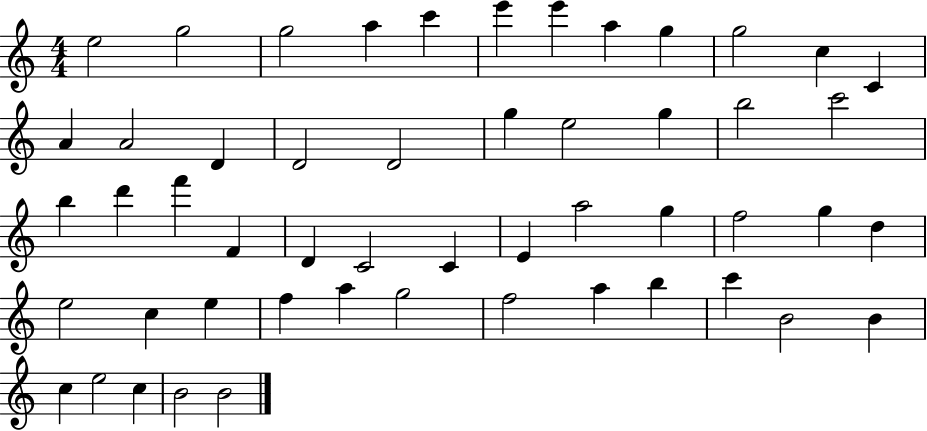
X:1
T:
M:4/4
L:1/8
K:C
e4 g4 | g4 a2 c'2 | e'2 e'2 a2 g2 | g4 c2 C2 |
A2 A4 D2 | D4 D4 | g2 e4 g2 | b4 c'4 |
b2 d'2 f'2 F2 | D2 C4 C2 | E2 a4 g2 | f4 g2 d2 |
e4 c2 e2 | f2 a2 g4 | f4 a2 b2 | c'2 B4 B2 |
c2 e4 c2 | B4 B4 |]